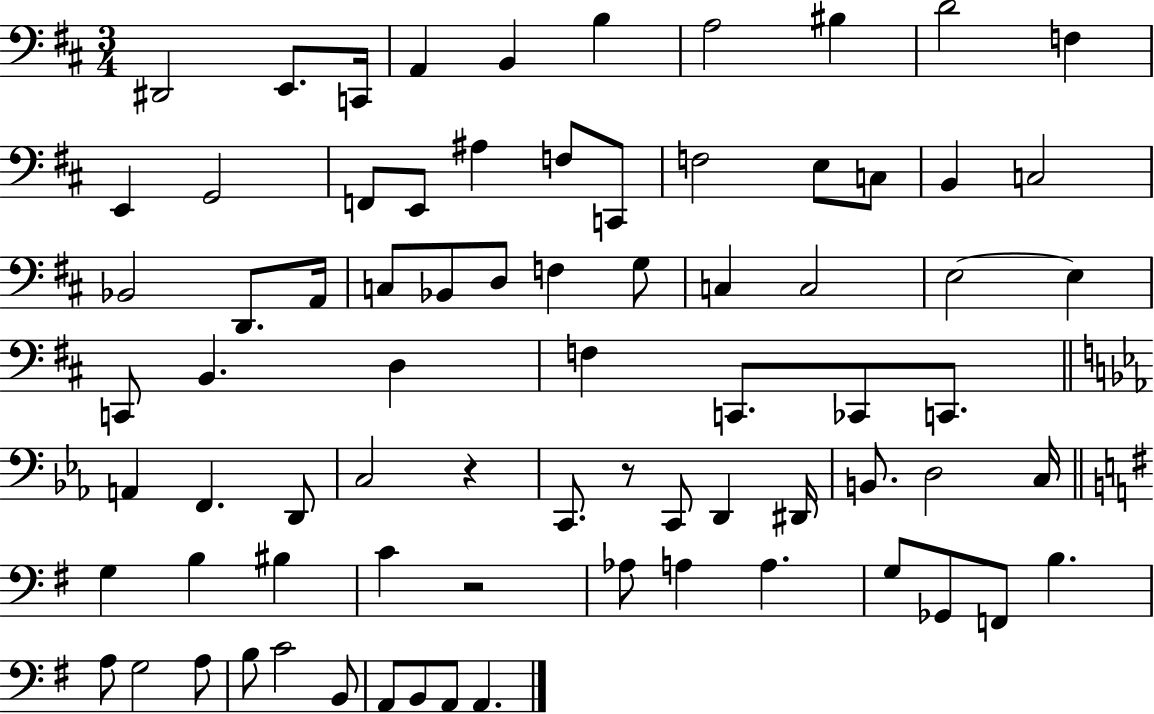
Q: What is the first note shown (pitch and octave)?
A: D#2